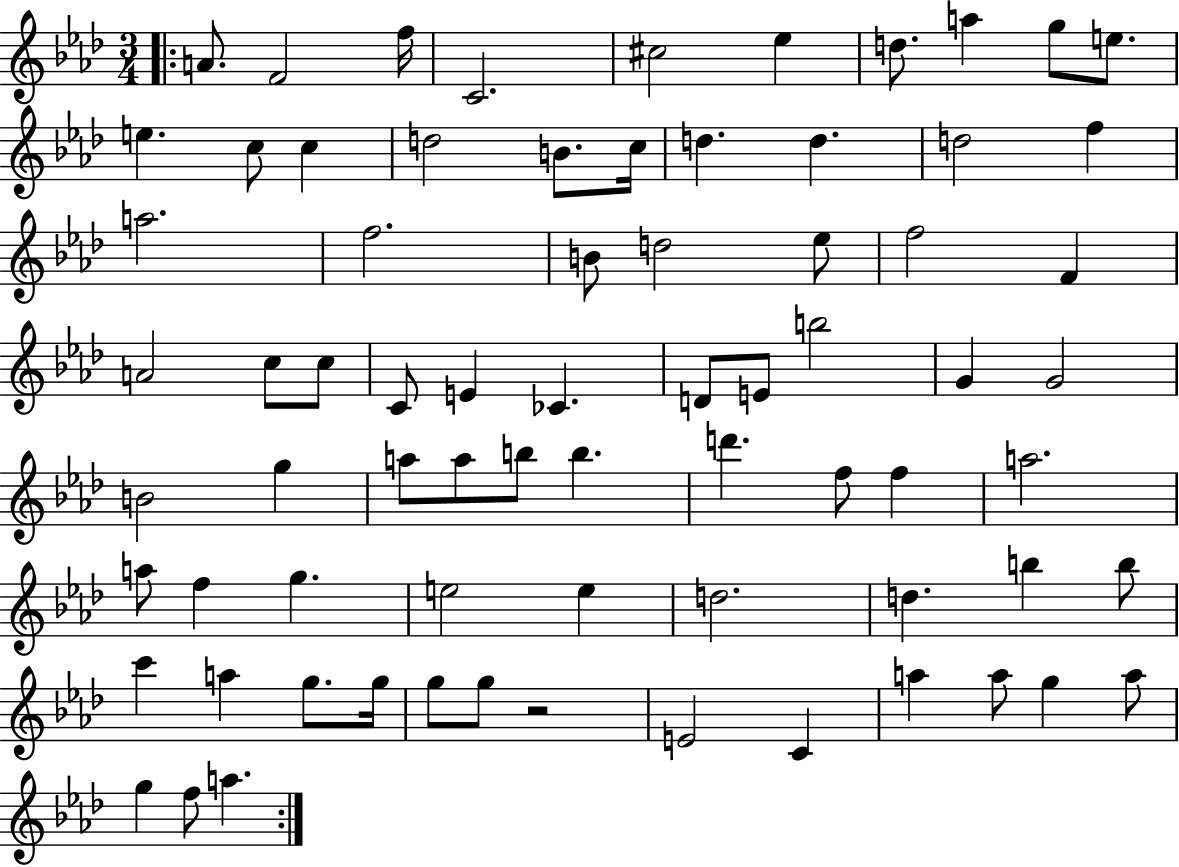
X:1
T:
M:3/4
L:1/8
K:Ab
|: =A3/2 F4 f/2 | C6 | ^c4 e2 | =d3/2 =a2 g =e3/2 |
=e3 c c2 | =d4 =B3/2 c/2 | =d3 =d3 | =d4 f2 |
=a6 | f6 | =B =d4 e | f4 F2 |
=A4 c c | C =E2 _C3 | =D =E =b4 | G2 G4 |
=B4 g2 | =a =a =b =b3 | =d'3 f f2 | =a6 |
=a f2 g3 | =e4 =e2 | =d6 | =d3 =b2 =b |
c'2 =a2 g3/2 g/2 | g g z4 | =E4 C2 | =a2 =a g2 =a |
g2 f =a3 :|